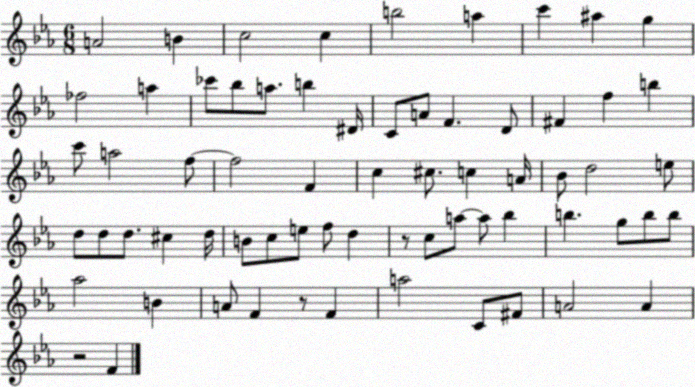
X:1
T:
M:6/8
L:1/8
K:Eb
=A4 =B2 | c4 c2 | =b4 =a2 | c'2 ^a2 g2 |
_f4 =a2 | _c' b =a3/2 =b2 ^D/2 | C =A F3 D | ^F2 =f2 =b2 |
c' =a4 f- | f4 F2 | c2 ^c3/2 =c2 =A/2 | B d4 =e |
d d d3/2 ^c2 d/2 | =B c =e f d2 | z c =a- =a b2 | =b3 g =b =b |
a4 =B2 | =A F2 z F2 | =a4 C ^F | =A4 =A2 |
z4 F2 |]